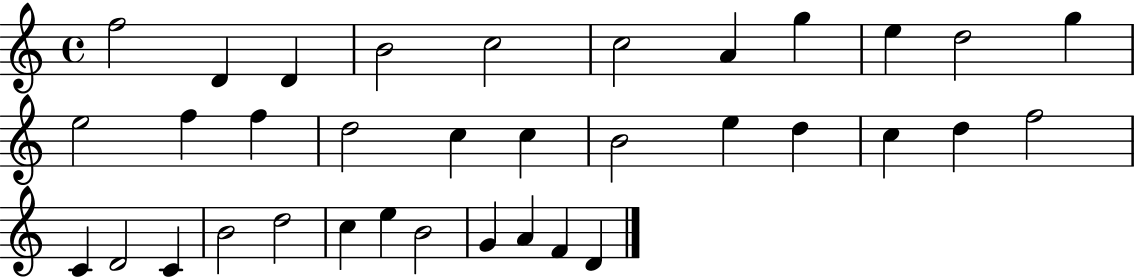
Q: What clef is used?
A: treble